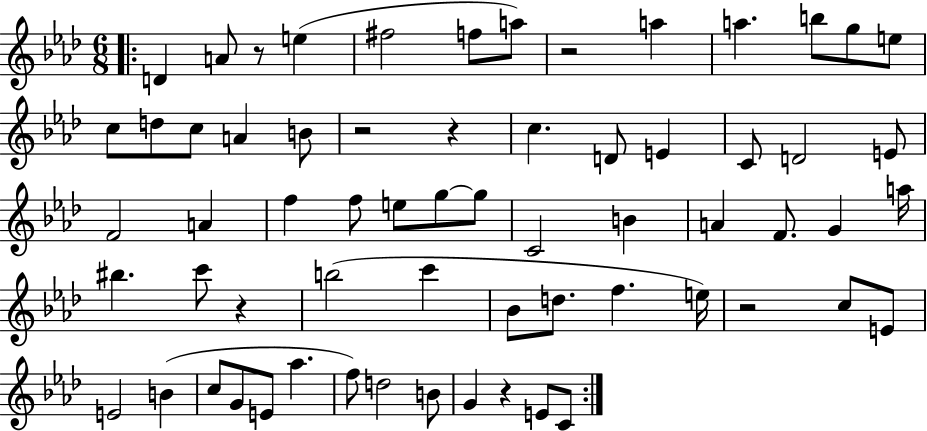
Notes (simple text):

D4/q A4/e R/e E5/q F#5/h F5/e A5/e R/h A5/q A5/q. B5/e G5/e E5/e C5/e D5/e C5/e A4/q B4/e R/h R/q C5/q. D4/e E4/q C4/e D4/h E4/e F4/h A4/q F5/q F5/e E5/e G5/e G5/e C4/h B4/q A4/q F4/e. G4/q A5/s B#5/q. C6/e R/q B5/h C6/q Bb4/e D5/e. F5/q. E5/s R/h C5/e E4/e E4/h B4/q C5/e G4/e E4/e Ab5/q. F5/e D5/h B4/e G4/q R/q E4/e C4/e